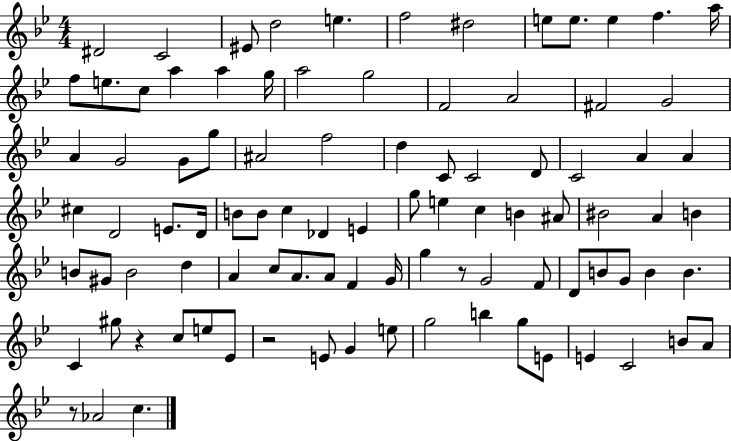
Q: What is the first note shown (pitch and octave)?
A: D#4